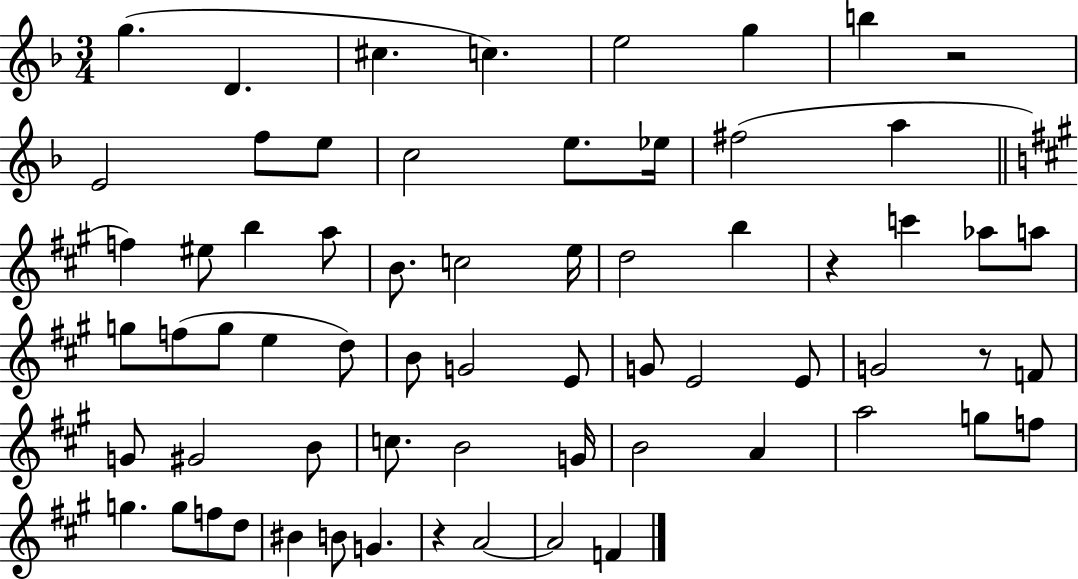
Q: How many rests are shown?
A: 4